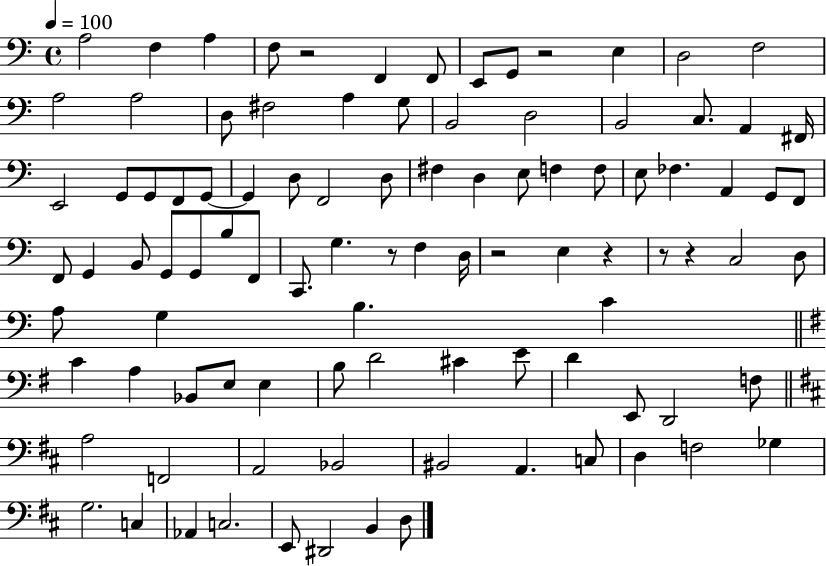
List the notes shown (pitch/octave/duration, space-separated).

A3/h F3/q A3/q F3/e R/h F2/q F2/e E2/e G2/e R/h E3/q D3/h F3/h A3/h A3/h D3/e F#3/h A3/q G3/e B2/h D3/h B2/h C3/e. A2/q F#2/s E2/h G2/e G2/e F2/e G2/e G2/q D3/e F2/h D3/e F#3/q D3/q E3/e F3/q F3/e E3/e Fb3/q. A2/q G2/e F2/e F2/e G2/q B2/e G2/e G2/e B3/e F2/e C2/e. G3/q. R/e F3/q D3/s R/h E3/q R/q R/e R/q C3/h D3/e A3/e G3/q B3/q. C4/q C4/q A3/q Bb2/e E3/e E3/q B3/e D4/h C#4/q E4/e D4/q E2/e D2/h F3/e A3/h F2/h A2/h Bb2/h B#2/h A2/q. C3/e D3/q F3/h Gb3/q G3/h. C3/q Ab2/q C3/h. E2/e D#2/h B2/q D3/e